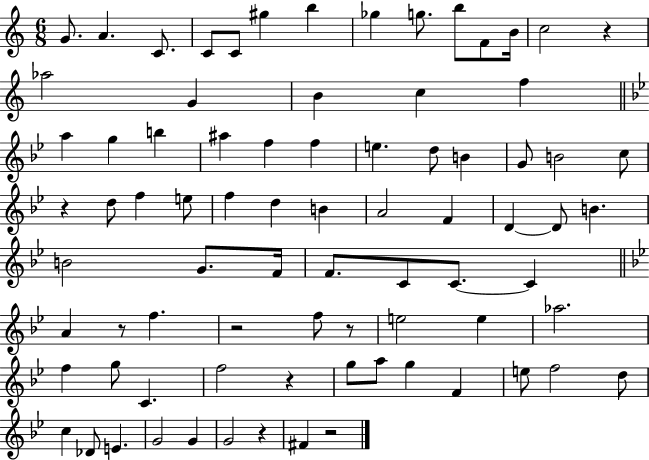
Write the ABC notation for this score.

X:1
T:
M:6/8
L:1/8
K:C
G3/2 A3 C3/2 | C C ^g2 b2 | _g2 =g3/2 b F B/2 | c4 z2 |
_a4 G2 | B2 c2 f2 ||
K:Bb
a2 g2 =b2 | ^a2 f2 f2 | =e3 d =B2 | G =B4 c |
z2 d f2 =e | f2 d2 =B2 | A4 F2 | D2- D =B3 |
=B4 G3/2 F/2 | F3/2 C C3/2- C2 ||
K:Gm
A2 z f3 | z4 f z | =e4 =e2 | _a6 |
f2 g C3 | f4 z2 | g a g2 F2 | =e f4 d |
c2 _D =E3 | G4 G2 | G4 z2 | ^F2 z4 |]